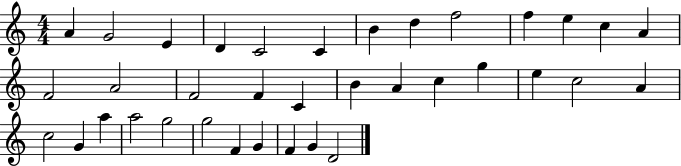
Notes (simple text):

A4/q G4/h E4/q D4/q C4/h C4/q B4/q D5/q F5/h F5/q E5/q C5/q A4/q F4/h A4/h F4/h F4/q C4/q B4/q A4/q C5/q G5/q E5/q C5/h A4/q C5/h G4/q A5/q A5/h G5/h G5/h F4/q G4/q F4/q G4/q D4/h